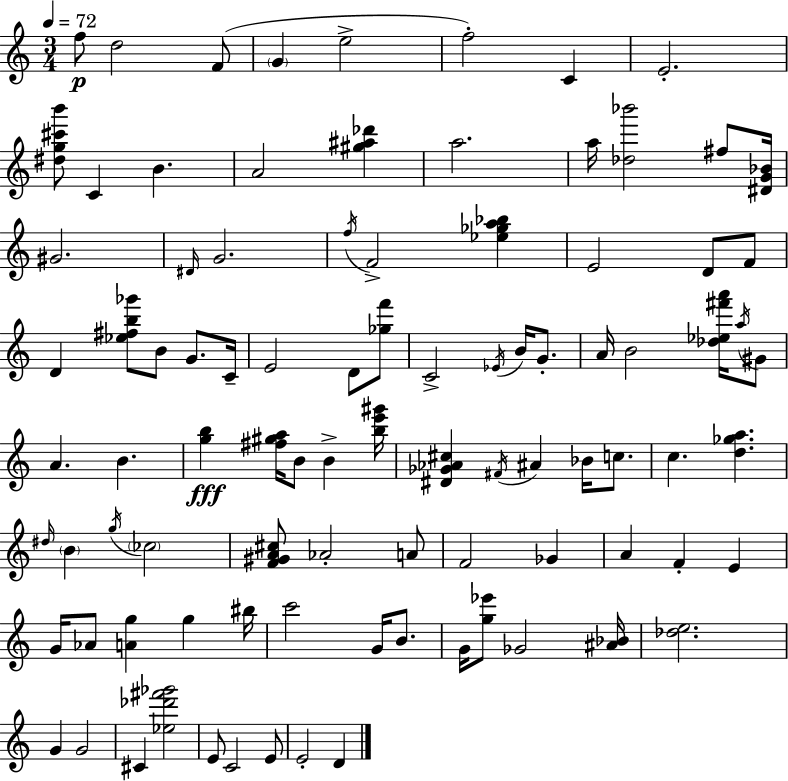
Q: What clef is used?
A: treble